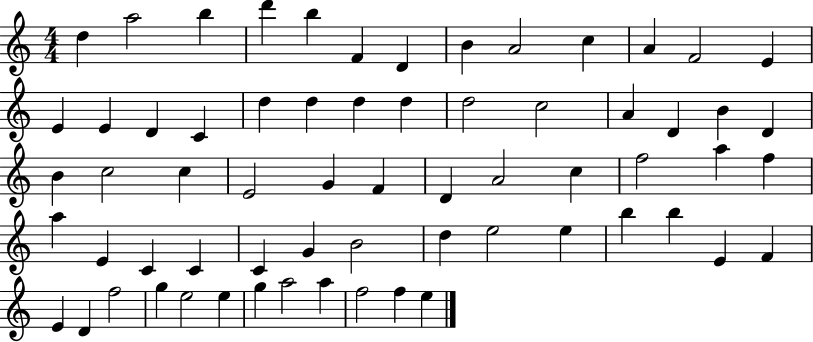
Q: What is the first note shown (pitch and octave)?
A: D5